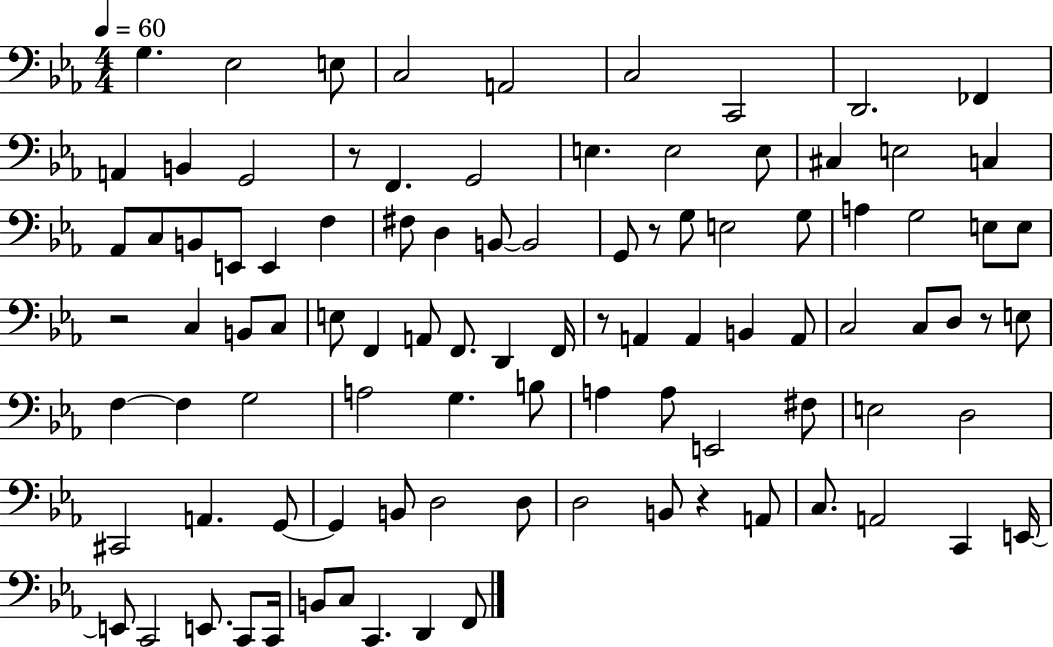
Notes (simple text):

G3/q. Eb3/h E3/e C3/h A2/h C3/h C2/h D2/h. Fb2/q A2/q B2/q G2/h R/e F2/q. G2/h E3/q. E3/h E3/e C#3/q E3/h C3/q Ab2/e C3/e B2/e E2/e E2/q F3/q F#3/e D3/q B2/e B2/h G2/e R/e G3/e E3/h G3/e A3/q G3/h E3/e E3/e R/h C3/q B2/e C3/e E3/e F2/q A2/e F2/e. D2/q F2/s R/e A2/q A2/q B2/q A2/e C3/h C3/e D3/e R/e E3/e F3/q F3/q G3/h A3/h G3/q. B3/e A3/q A3/e E2/h F#3/e E3/h D3/h C#2/h A2/q. G2/e G2/q B2/e D3/h D3/e D3/h B2/e R/q A2/e C3/e. A2/h C2/q E2/s E2/e C2/h E2/e. C2/e C2/s B2/e C3/e C2/q. D2/q F2/e